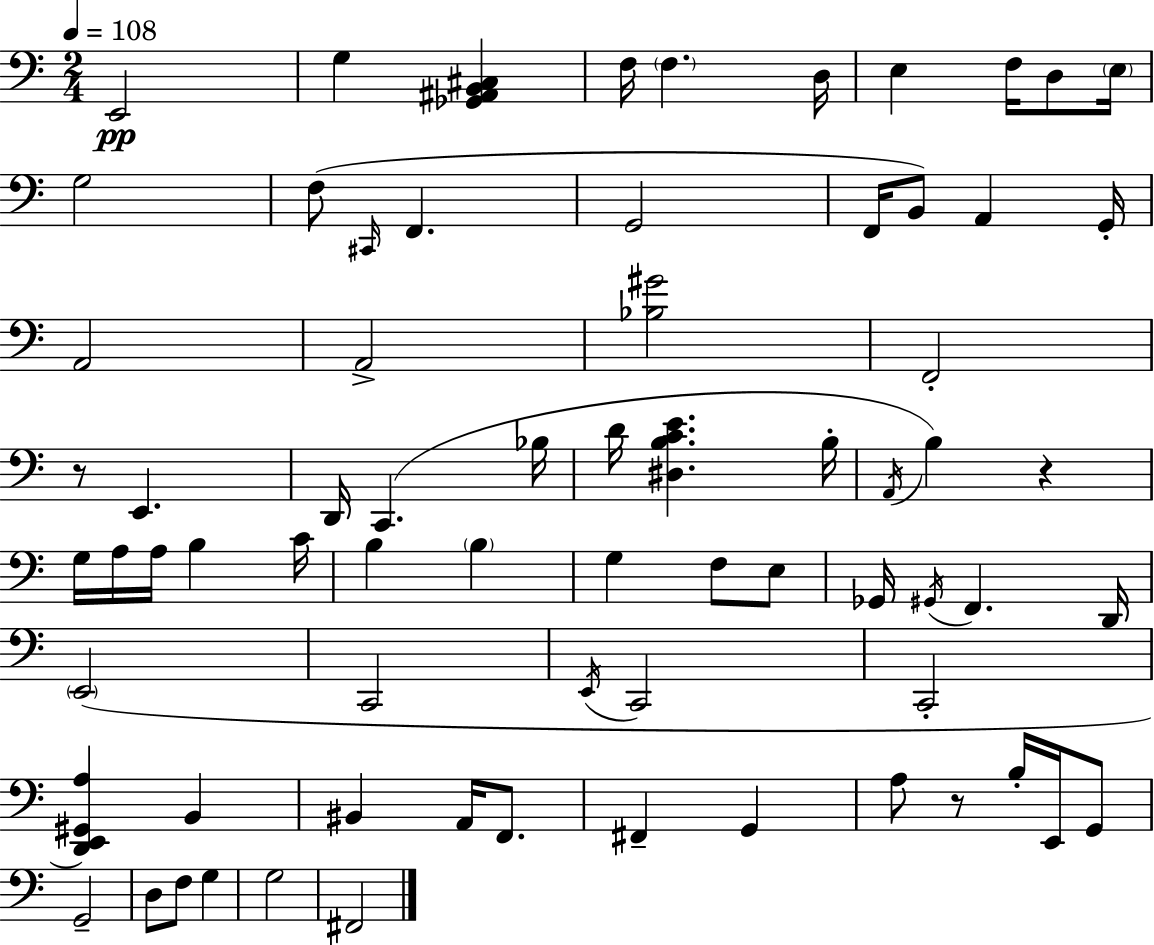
{
  \clef bass
  \numericTimeSignature
  \time 2/4
  \key a \minor
  \tempo 4 = 108
  e,2\pp | g4 <ges, ais, b, cis>4 | f16 \parenthesize f4. d16 | e4 f16 d8 \parenthesize e16 | \break g2 | f8( \grace { cis,16 } f,4. | g,2 | f,16 b,8) a,4 g,16-. | \break a,2 | a,2-> | <bes gis'>2 | f,2-. | \break r8 e,4. | d,16 c,4.( bes16 | d'16 <dis b c' e'>4. b16-. | \acciaccatura { a,16 }) b4 r4 | \break g16 a16 a16 b4 c'16 | b4 \parenthesize b4 | g4 f8 e8 | ges,16 \acciaccatura { gis,16 } f,4. d,16 | \break \parenthesize e,2( | c,2 | \acciaccatura { e,16 } c,2 | c,2-. | \break <d, e, gis, a>4) b,4 | bis,4 a,16 f,8. | fis,4-- g,4 | a8 r8 b16-. e,16 g,8 | \break g,2-- | d8 f8 g4 | g2 | fis,2 | \break \bar "|."
}